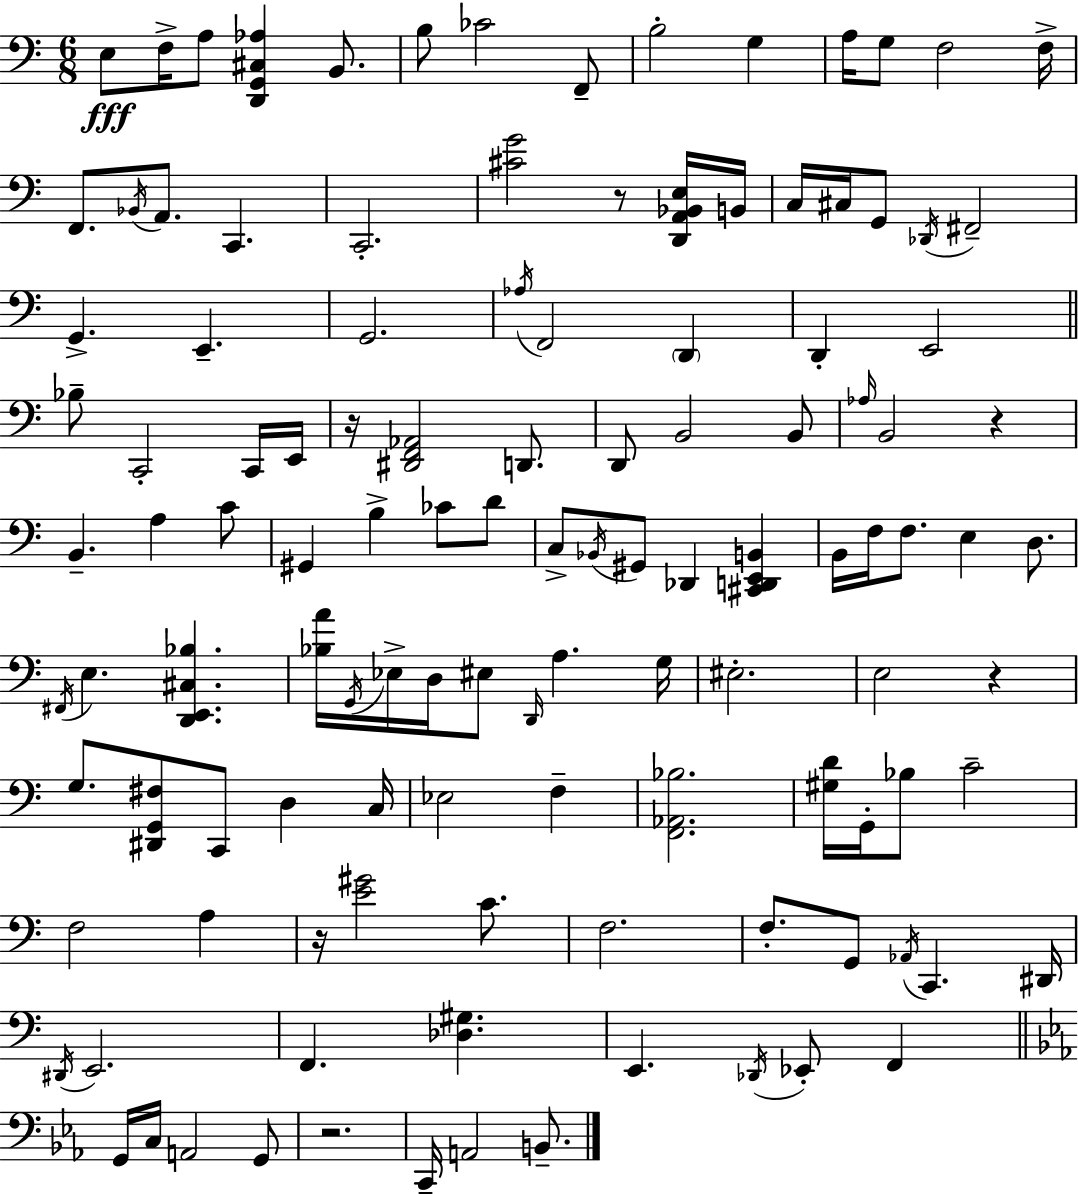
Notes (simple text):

E3/e F3/s A3/e [D2,G2,C#3,Ab3]/q B2/e. B3/e Cb4/h F2/e B3/h G3/q A3/s G3/e F3/h F3/s F2/e. {Bb2/s} A2/e. C2/q. C2/h. [C#4,G4]/h R/e [D2,A2,Bb2,E3]/s B2/s C3/s C#3/s G2/e {Db2/s} F#2/h G2/q. E2/q. G2/h. {Ab3/s} F2/h D2/q D2/q E2/h Bb3/e C2/h C2/s E2/s R/s [D#2,F2,Ab2]/h D2/e. D2/e B2/h B2/e {Ab3/s} B2/h R/q B2/q. A3/q C4/e G#2/q B3/q Cb4/e D4/e C3/e {Bb2/s} G#2/e Db2/q [C#2,D2,E2,B2]/q B2/s F3/s F3/e. E3/q D3/e. {F#2/s} E3/q. [D2,E2,C#3,Bb3]/q. [Bb3,A4]/s {G2/s} Eb3/s D3/s E#3/e {D2/s} A3/q. G3/s E#3/h. E3/h R/q G3/e. [D#2,G2,F#3]/e C2/e D3/q C3/s Eb3/h F3/q [F2,Ab2,Bb3]/h. [G#3,D4]/s G2/s Bb3/e C4/h F3/h A3/q R/s [E4,G#4]/h C4/e. F3/h. F3/e. G2/e {Ab2/s} C2/q. D#2/s {D#2/s} E2/h. F2/q. [Db3,G#3]/q. E2/q. {Db2/s} Eb2/e F2/q G2/s C3/s A2/h G2/e R/h. C2/s A2/h B2/e.